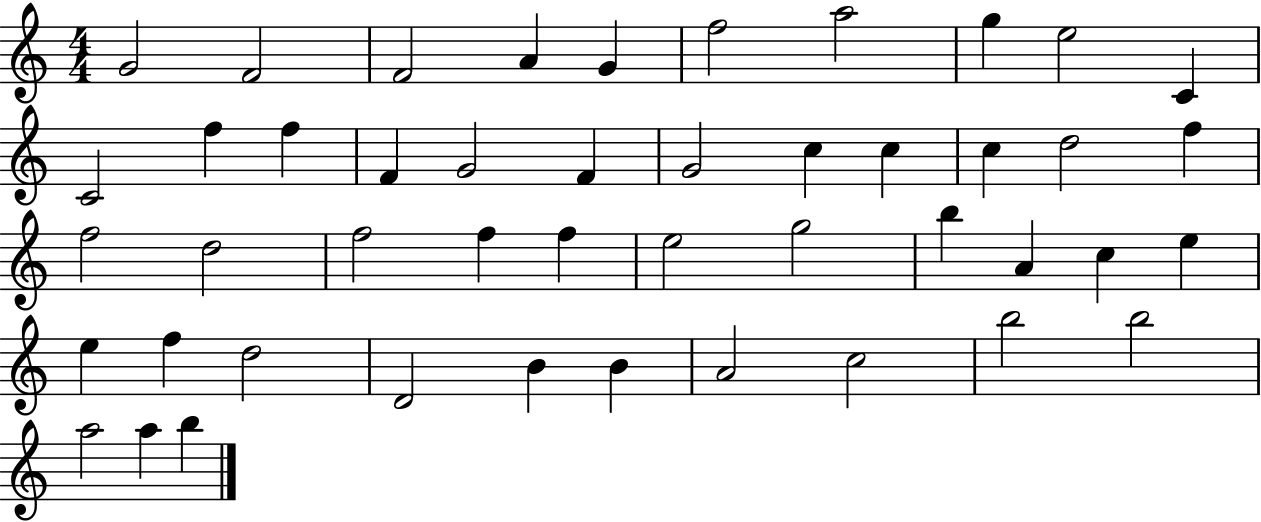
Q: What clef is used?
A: treble